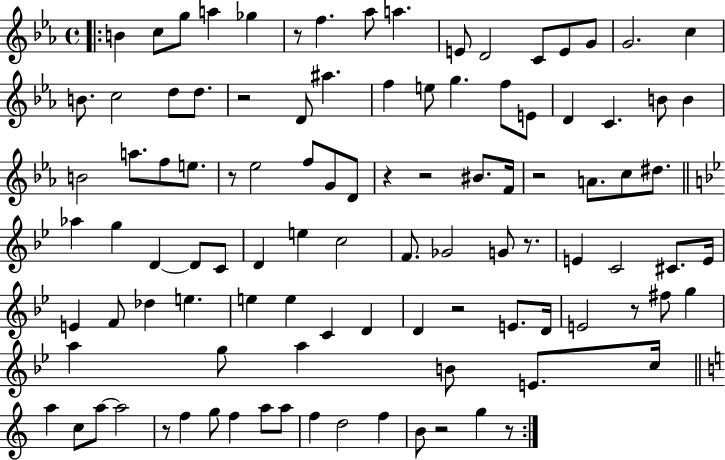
B4/q C5/e G5/e A5/q Gb5/q R/e F5/q. Ab5/e A5/q. E4/e D4/h C4/e E4/e G4/e G4/h. C5/q B4/e. C5/h D5/e D5/e. R/h D4/e A#5/q. F5/q E5/e G5/q. F5/e E4/e D4/q C4/q. B4/e B4/q B4/h A5/e. F5/e E5/e. R/e Eb5/h F5/e G4/e D4/e R/q R/h B#4/e. F4/s R/h A4/e. C5/e D#5/e. Ab5/q G5/q D4/q D4/e C4/e D4/q E5/q C5/h F4/e. Gb4/h G4/e R/e. E4/q C4/h C#4/e. E4/s E4/q F4/e Db5/q E5/q. E5/q E5/q C4/q D4/q D4/q R/h E4/e. D4/s E4/h R/e F#5/e G5/q A5/q G5/e A5/q B4/e E4/e. C5/s A5/q C5/e A5/e A5/h R/e F5/q G5/e F5/q A5/e A5/e F5/q D5/h F5/q B4/e R/h G5/q R/e